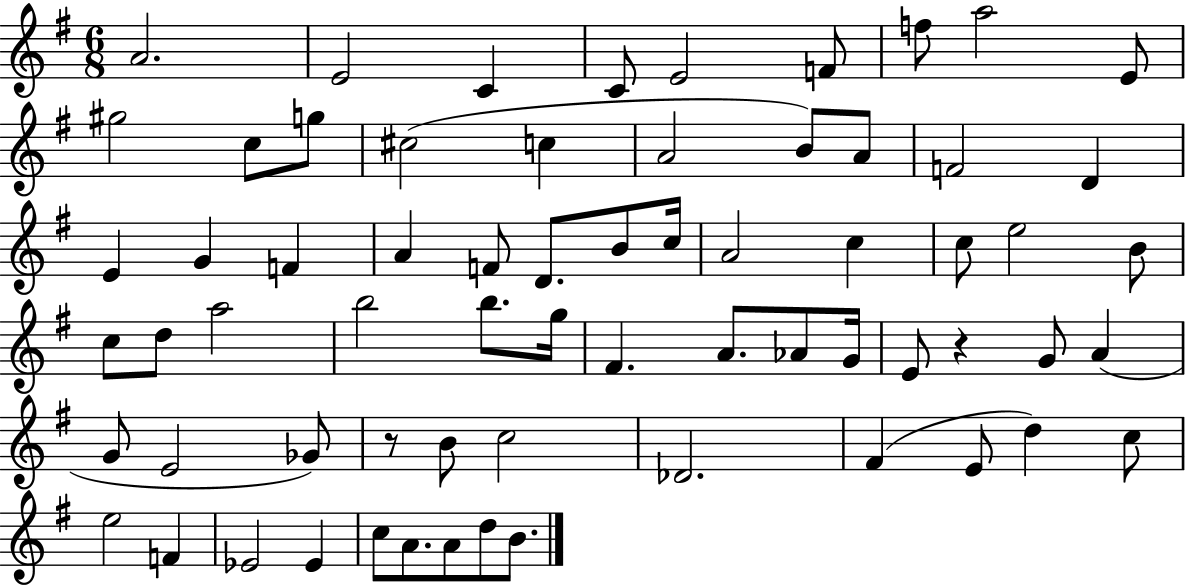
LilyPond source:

{
  \clef treble
  \numericTimeSignature
  \time 6/8
  \key g \major
  a'2. | e'2 c'4 | c'8 e'2 f'8 | f''8 a''2 e'8 | \break gis''2 c''8 g''8 | cis''2( c''4 | a'2 b'8) a'8 | f'2 d'4 | \break e'4 g'4 f'4 | a'4 f'8 d'8. b'8 c''16 | a'2 c''4 | c''8 e''2 b'8 | \break c''8 d''8 a''2 | b''2 b''8. g''16 | fis'4. a'8. aes'8 g'16 | e'8 r4 g'8 a'4( | \break g'8 e'2 ges'8) | r8 b'8 c''2 | des'2. | fis'4( e'8 d''4) c''8 | \break e''2 f'4 | ees'2 ees'4 | c''8 a'8. a'8 d''8 b'8. | \bar "|."
}